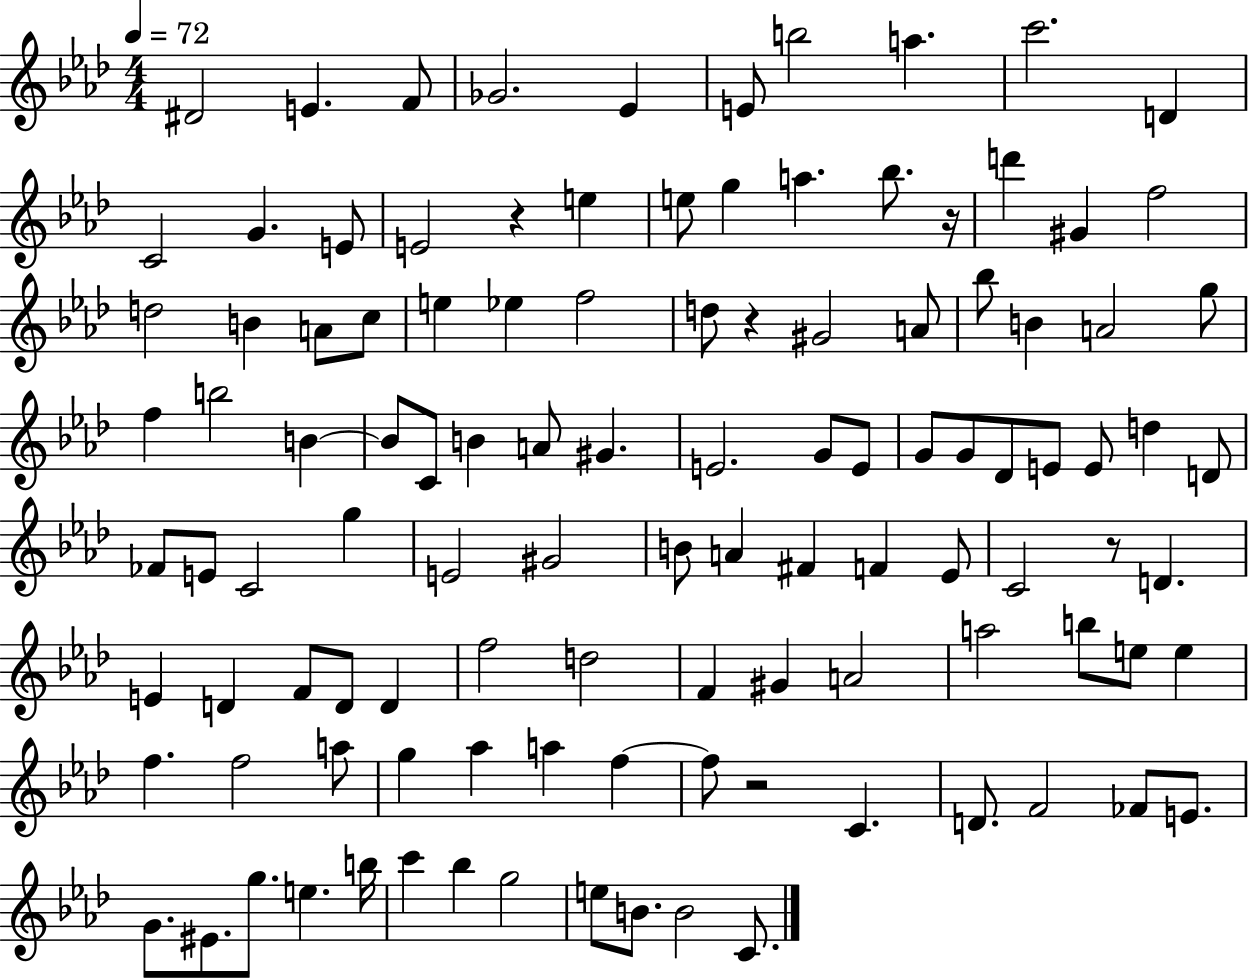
X:1
T:
M:4/4
L:1/8
Q:1/4=72
K:Ab
^D4 =E3 F | _G6 E2 | =E =b4 =a3 | c'6 =D2 |
C4 G3 =E | =E4 z2 =e2 | =e g2 =a3 b3/2 z/2 | =d'2 ^G2 f4 |
=d4 =B2 =A c | =e2 _e2 f4 | =d z2 ^G4 =A | b =B2 =A4 g |
f2 =b4 =B2- | =B C =B2 =A ^G3 | =E6 G =E | G G D =E =E =d2 =D |
_F =E C4 g2 | =E4 ^G4 | =B =A2 ^F2 =F2 E | C4 z =D3 |
=E2 =D2 F =D =D2 | f4 =d4 | F2 ^G2 =A4 | =a4 =b =e =e2 |
f3 f4 =a | g2 a2 =a2 f2- | f z4 C3 | =D3/2 F4 _F =E3/2 |
G3/2 ^E3/2 g3/2 =e3 =b/2 | c'2 b2 g4 | =e =B3/2 =B4 C3/2 |]